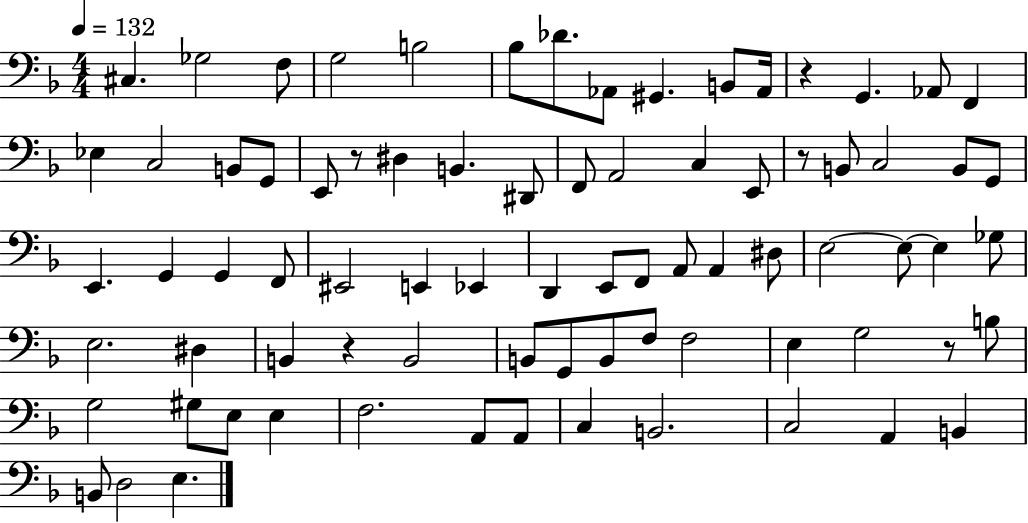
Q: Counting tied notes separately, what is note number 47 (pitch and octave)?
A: Gb3